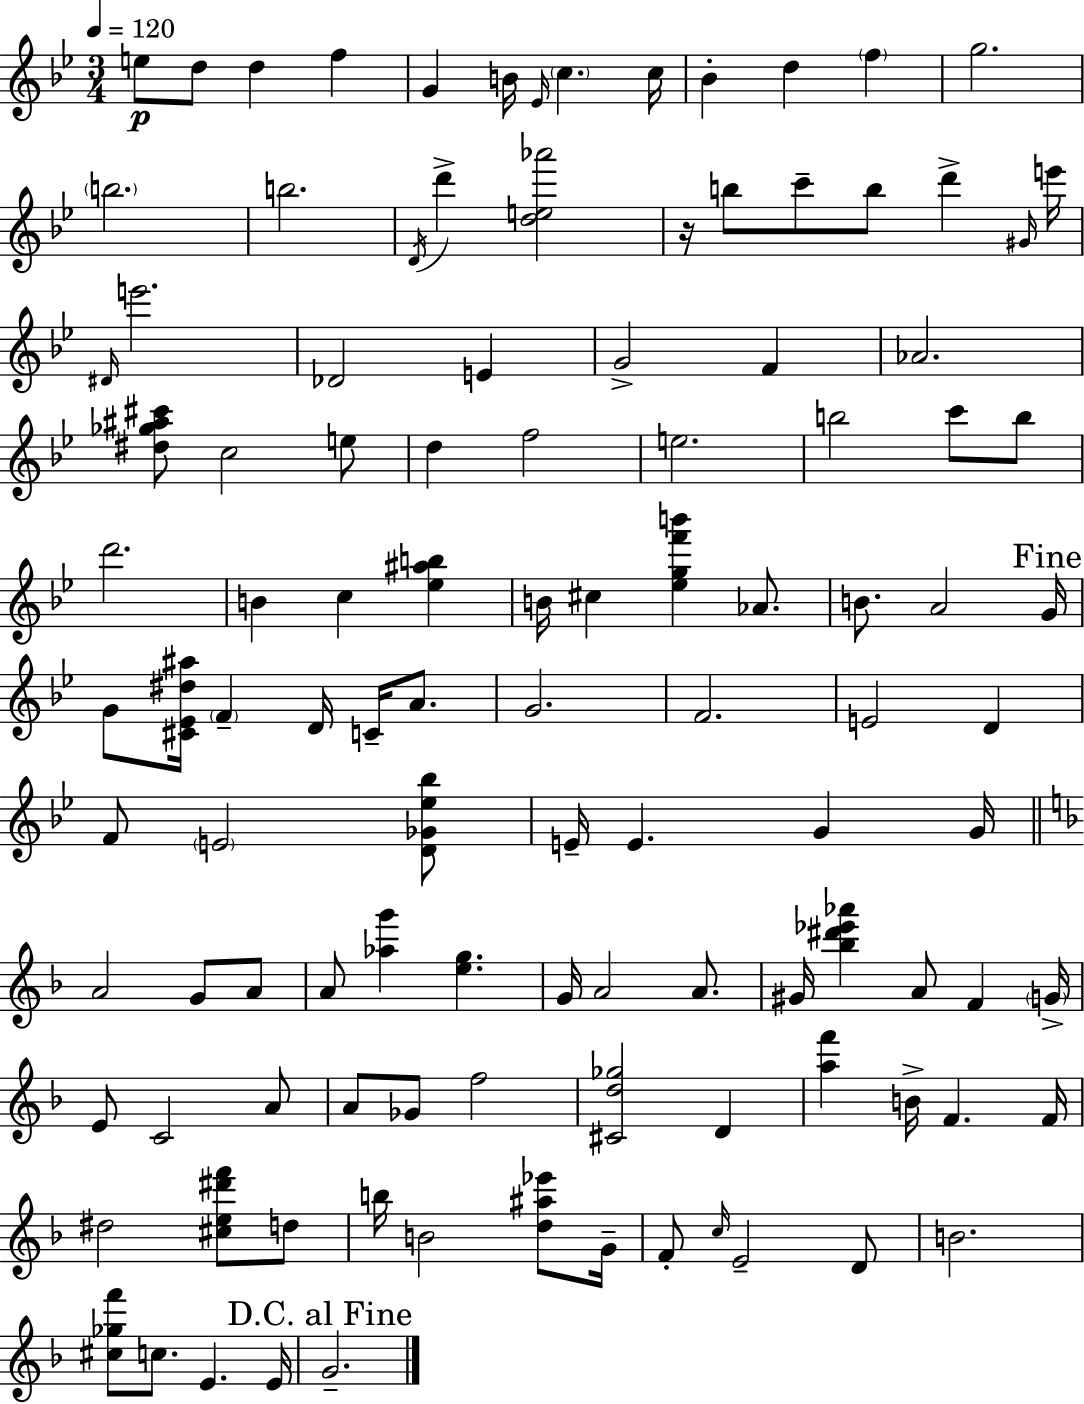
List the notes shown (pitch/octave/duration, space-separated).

E5/e D5/e D5/q F5/q G4/q B4/s {Eb4/s} C5/q. C5/s Bb4/q D5/q F5/q G5/h. B5/h. B5/h. {D4/s} D6/q [D5,E5,Ab6]/h R/s B5/e C6/e B5/e D6/q {G#4/s} E6/s {D#4/s} E6/h. Db4/h E4/q G4/h F4/q Ab4/h. [D#5,Gb5,A#5,C#6]/e C5/h E5/e D5/q F5/h E5/h. B5/h C6/e B5/e D6/h. B4/q C5/q [Eb5,A#5,B5]/q B4/s C#5/q [Eb5,G5,F6,B6]/q Ab4/e. B4/e. A4/h G4/s G4/e [C#4,Eb4,D#5,A#5]/s F4/q D4/s C4/s A4/e. G4/h. F4/h. E4/h D4/q F4/e E4/h [D4,Gb4,Eb5,Bb5]/e E4/s E4/q. G4/q G4/s A4/h G4/e A4/e A4/e [Ab5,G6]/q [E5,G5]/q. G4/s A4/h A4/e. G#4/s [Bb5,D#6,Eb6,Ab6]/q A4/e F4/q G4/s E4/e C4/h A4/e A4/e Gb4/e F5/h [C#4,D5,Gb5]/h D4/q [A5,F6]/q B4/s F4/q. F4/s D#5/h [C#5,E5,D#6,F6]/e D5/e B5/s B4/h [D5,A#5,Eb6]/e G4/s F4/e {C5/s} E4/h D4/e B4/h. [C#5,Gb5,F6]/e C5/e. E4/q. E4/s G4/h.